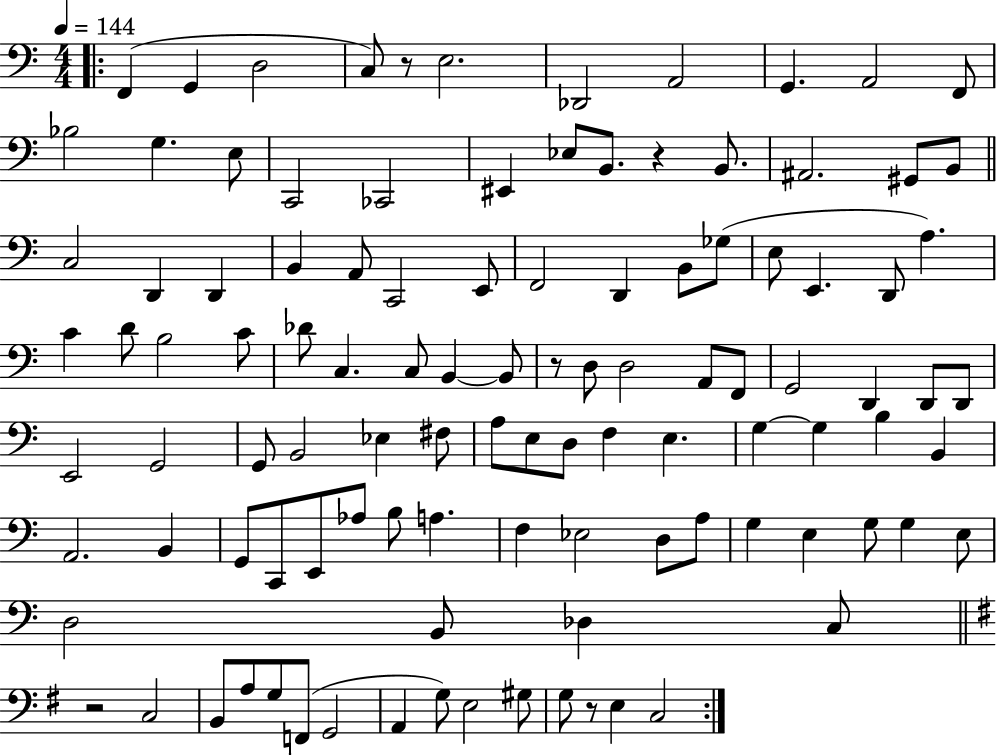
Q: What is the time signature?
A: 4/4